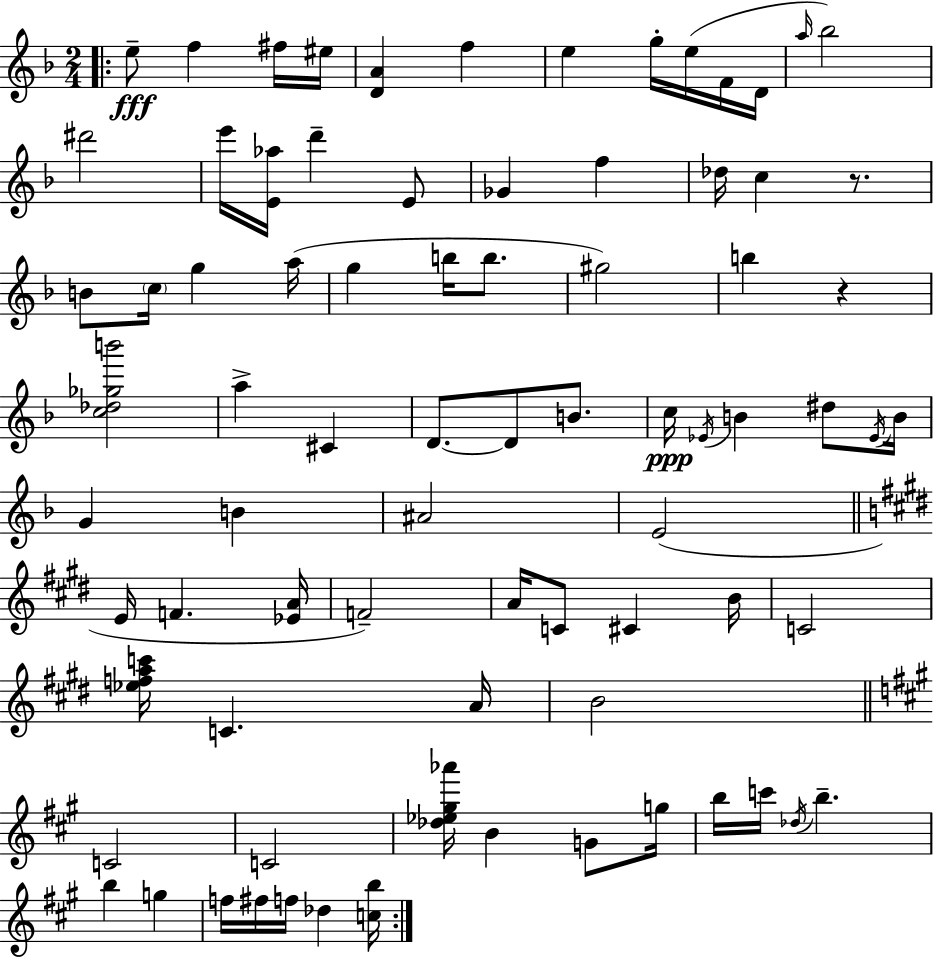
E5/e F5/q F#5/s E#5/s [D4,A4]/q F5/q E5/q G5/s E5/s F4/s D4/s {A5/s} Bb5/h D#6/h E6/s [E4,Ab5]/s D6/q E4/e Gb4/q F5/q Db5/s C5/q R/e. B4/e C5/s G5/q A5/s G5/q B5/s B5/e. G#5/h B5/q R/q [C5,Db5,Gb5,B6]/h A5/q C#4/q D4/e. D4/e B4/e. C5/s {Eb4/s} B4/q D#5/e {Eb4/s} B4/s G4/q B4/q A#4/h E4/h E4/s F4/q. [Eb4,A4]/s F4/h A4/s C4/e C#4/q B4/s C4/h [Eb5,F5,A5,C6]/s C4/q. A4/s B4/h C4/h C4/h [Db5,Eb5,G#5,Ab6]/s B4/q G4/e G5/s B5/s C6/s {Db5/s} B5/q. B5/q G5/q F5/s F#5/s F5/s Db5/q [C5,B5]/s